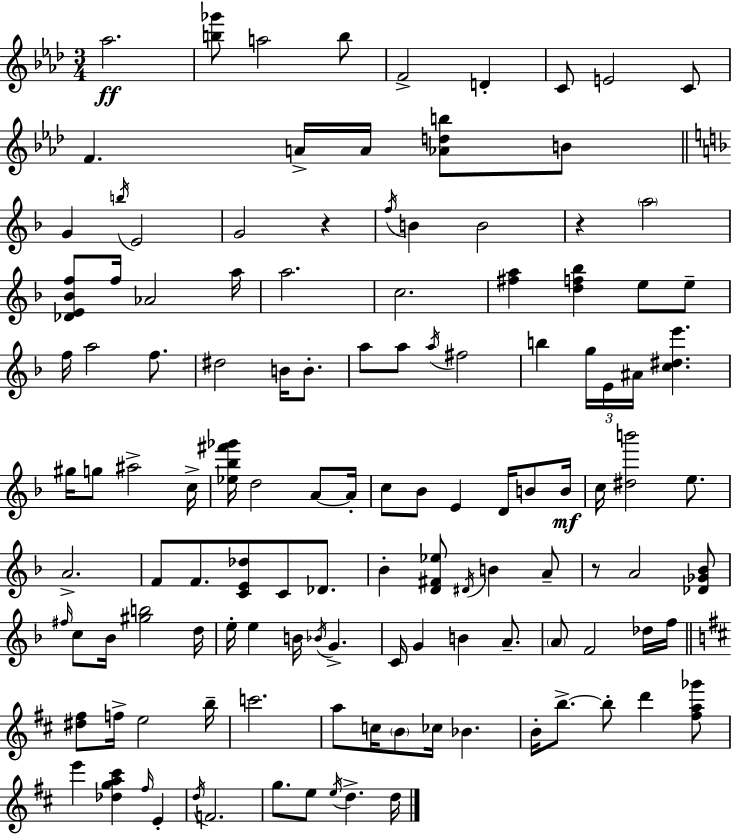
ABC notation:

X:1
T:
M:3/4
L:1/8
K:Fm
!ff!a6 | [=b_g'] =a4 =b | !accent!F4 .=D2 | C =E4 C |
F3 !accent!=A/2 =A/2 [_A=d=b] =B ||
K:F
G2 {/=b/2} E4 | G4 z2 | {/f/2} =B2 =B4 | z2 a4 |
[_DEBf] f/2 _A4 =a/2 | a6 | c6 | [^fa]2 [d=fb]2 e !tenuto!e |
f/2 a4 f3/2 | ^d4 =B/2 .=B3/2 | a a {/a/2} ^f4 | =b2 (3g/2 E/2 ^A/2 [c^de']3 |
^g/2 =g !accent!^a4 !accent!c/2 | [_eb^f'_g']/2 d4 A- .A/2 | c B E2 D/2 =B !mf!=B/2 | c/2 [^d=b']4 e3/2 |
!accent!A6 | F F3/2 [CE_d] C _D3/2 | .B2 [D^F_e] {/^D/2} =B2 !tenuto!A | z A4 [_D_GB] |
{^f/2} c B/2 [^g=b]4 d/2 | .e/2 e2 =B/2 {/_B/2} !accent!G3 | C/2 G2 =B2 !tenuto!A3/2 | A F4 _d/2 f/2 ||
K:D
[^df] !accent!=f/2 e4 !tenuto!b/2 | =c'6 | a =c/2 B _c/2 _B3 | .B/2 !accent!b3/2- .b d'2 [fa_g'] |
e'2 [_dgac']2 {f/2} .E2 | {/d/2} =F6 | g3/2 e {/e/2} !accent!d3 d/2 |]